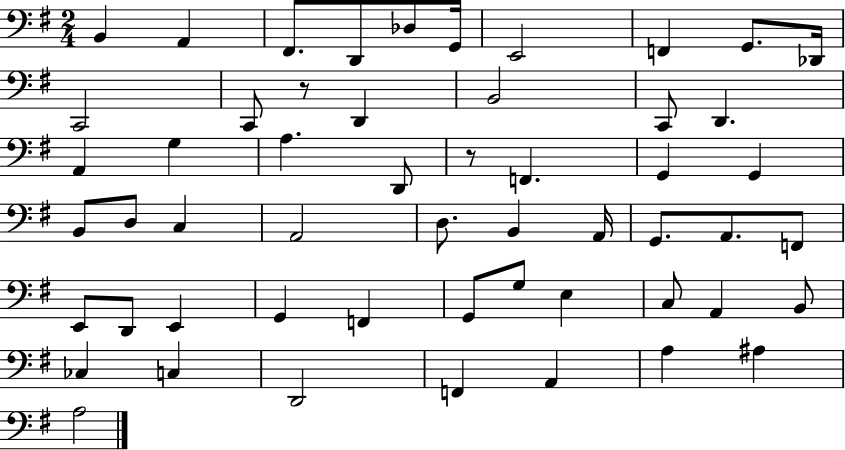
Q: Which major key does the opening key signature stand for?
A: G major